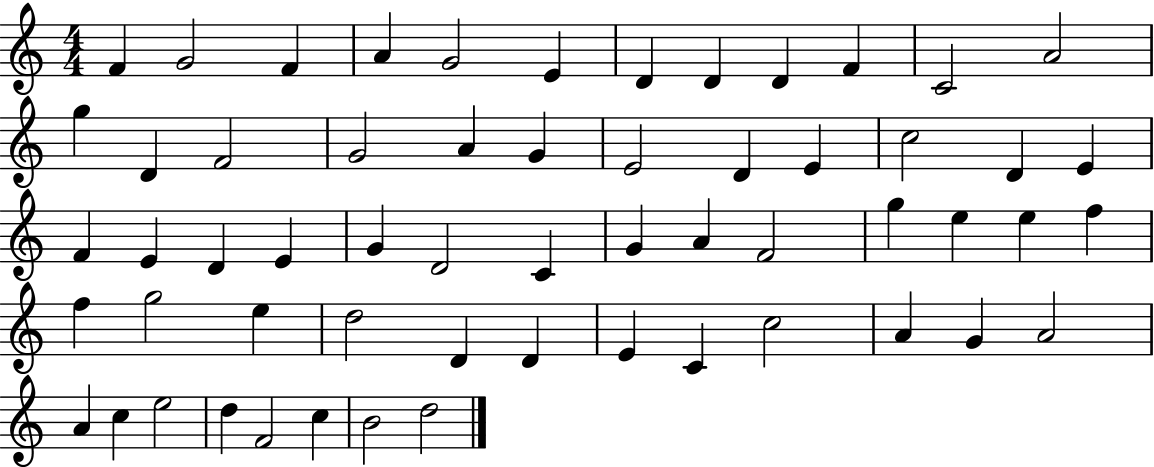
{
  \clef treble
  \numericTimeSignature
  \time 4/4
  \key c \major
  f'4 g'2 f'4 | a'4 g'2 e'4 | d'4 d'4 d'4 f'4 | c'2 a'2 | \break g''4 d'4 f'2 | g'2 a'4 g'4 | e'2 d'4 e'4 | c''2 d'4 e'4 | \break f'4 e'4 d'4 e'4 | g'4 d'2 c'4 | g'4 a'4 f'2 | g''4 e''4 e''4 f''4 | \break f''4 g''2 e''4 | d''2 d'4 d'4 | e'4 c'4 c''2 | a'4 g'4 a'2 | \break a'4 c''4 e''2 | d''4 f'2 c''4 | b'2 d''2 | \bar "|."
}